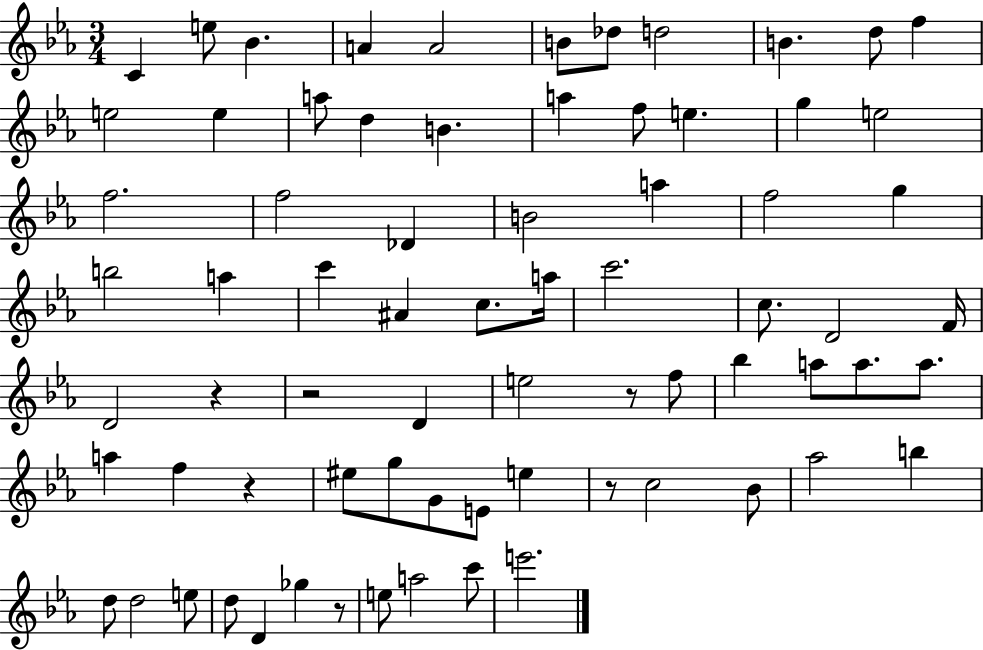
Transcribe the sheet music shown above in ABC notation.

X:1
T:
M:3/4
L:1/8
K:Eb
C2 =e B3 | =A2 =A4 | =B _d =d4 | =B3 d f2 |
=e4 =e2 | =a d2 =B3 | =a2 f =e3 | g2 =e4 |
f6 | f4 _D2 | =B4 =a2 | f4 g2 |
=b4 =a2 | c'2 ^A2 c3/2 =a/2 | c'6 | c3/2 D4 F/2 |
D4 z2 | z4 D2 | =e4 z f | b2 =a =a3/2 =a3/2 |
=a2 f2 z2 | ^e g G =E =e2 | z c4 B | a4 =b2 |
d d4 =e | d D2 _g2 z | =e =a4 c' | =e'6 |]